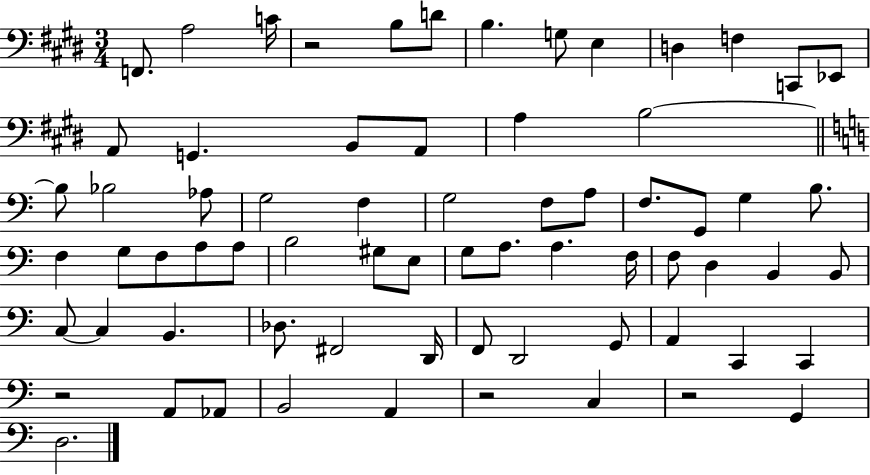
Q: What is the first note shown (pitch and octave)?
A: F2